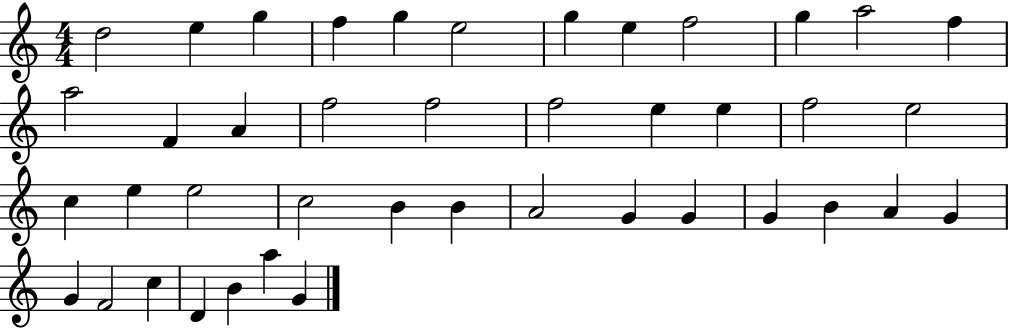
D5/h E5/q G5/q F5/q G5/q E5/h G5/q E5/q F5/h G5/q A5/h F5/q A5/h F4/q A4/q F5/h F5/h F5/h E5/q E5/q F5/h E5/h C5/q E5/q E5/h C5/h B4/q B4/q A4/h G4/q G4/q G4/q B4/q A4/q G4/q G4/q F4/h C5/q D4/q B4/q A5/q G4/q